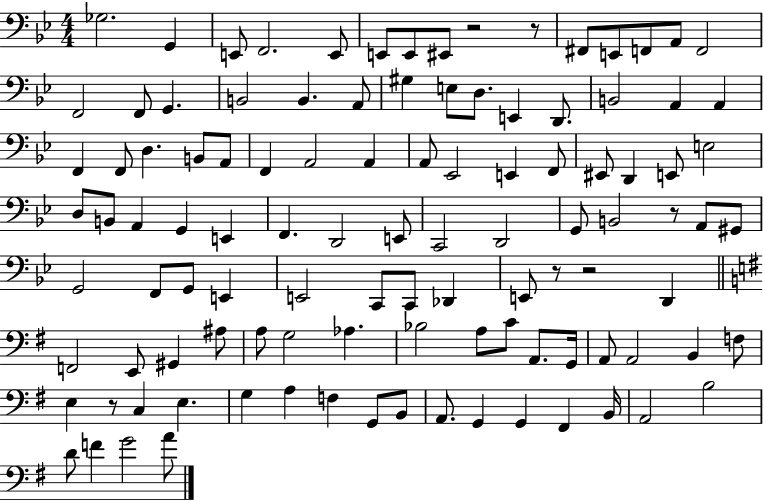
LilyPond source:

{
  \clef bass
  \numericTimeSignature
  \time 4/4
  \key bes \major
  ges2. g,4 | e,8 f,2. e,8 | e,8 e,8 eis,8 r2 r8 | fis,8 e,8 f,8 a,8 f,2 | \break f,2 f,8 g,4. | b,2 b,4. a,8 | gis4 e8 d8. e,4 d,8. | b,2 a,4 a,4 | \break f,4 f,8 d4. b,8 a,8 | f,4 a,2 a,4 | a,8 ees,2 e,4 f,8 | eis,8 d,4 e,8 e2 | \break d8 b,8 a,4 g,4 e,4 | f,4. d,2 e,8 | c,2 d,2 | g,8 b,2 r8 a,8 gis,8 | \break g,2 f,8 g,8 e,4 | e,2 c,8 c,8 des,4 | e,8 r8 r2 d,4 | \bar "||" \break \key g \major f,2 e,8 gis,4 ais8 | a8 g2 aes4. | bes2 a8 c'8 a,8. g,16 | a,8 a,2 b,4 f8 | \break e4 r8 c4 e4. | g4 a4 f4 g,8 b,8 | a,8. g,4 g,4 fis,4 b,16 | a,2 b2 | \break d'8 f'4 g'2 a'8 | \bar "|."
}